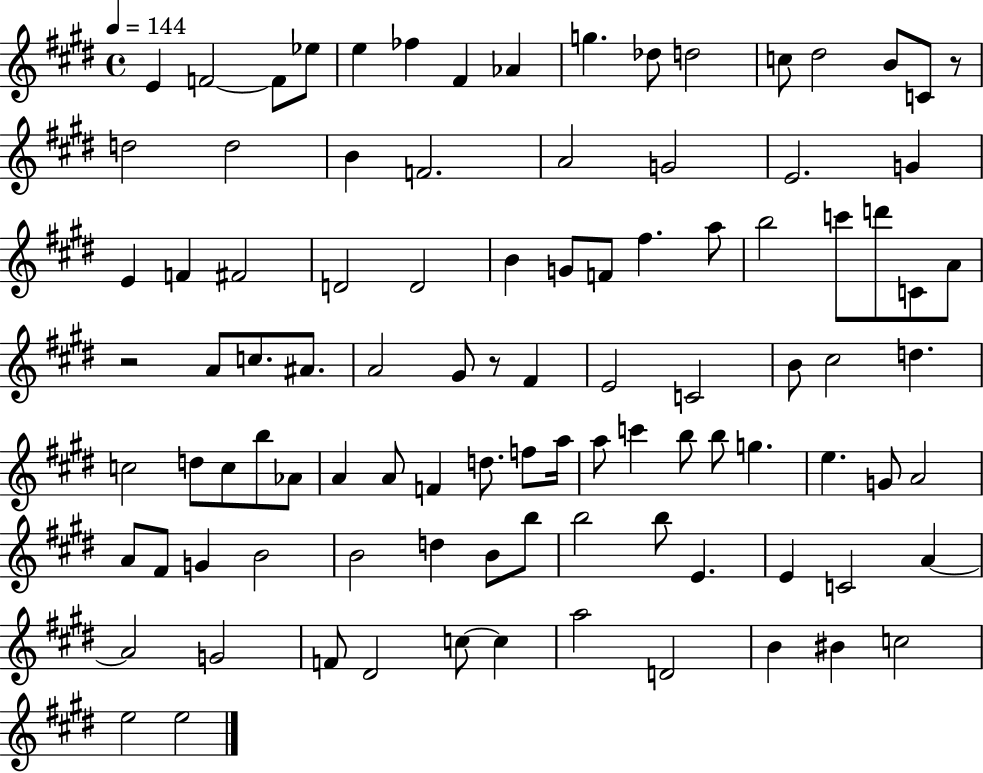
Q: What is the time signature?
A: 4/4